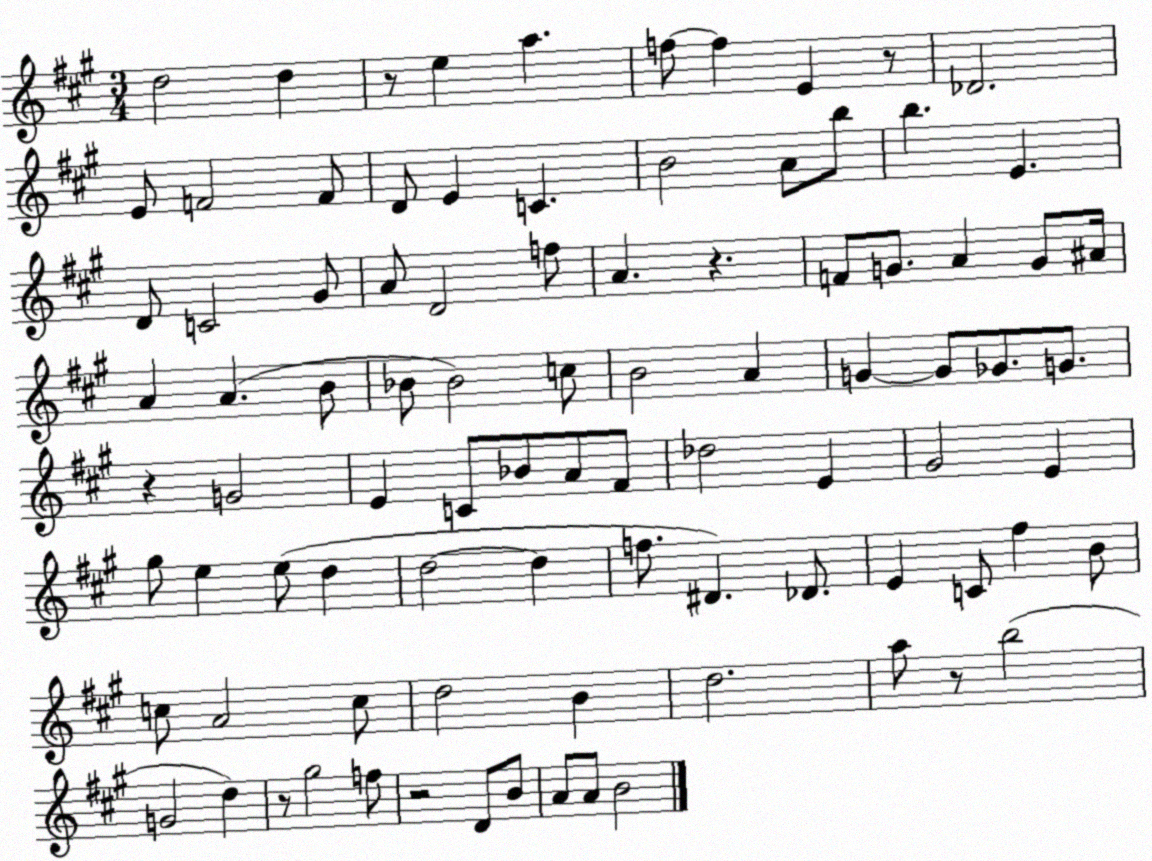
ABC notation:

X:1
T:
M:3/4
L:1/8
K:A
d4 d2 | z e2 a3 | =f- =f2 E2 z | _D6 |
E =F4 =F | D E2 =C3 | B4 A b | b3 E3 |
D =C4 G | A D4 =f | A3 z3 | =F =G3/2 A2 =G ^A/2 |
A2 (A3 B | _B _B4) =c | B4 A2 | =G2- =G _G3/2 =G3/2 |
z2 =G4 | E2 =C _B A F | _d4 E2 | G4 E2 |
g e2 (e d2 | d4- d2 | =f3/2 ^D3) _D3/2 | E2 =C f2 B |
=c A4 =c | d4 B2 | d6 | a z (b4 |
=G4 d2) | z g4 =f | z4 D B | A A B4 |]